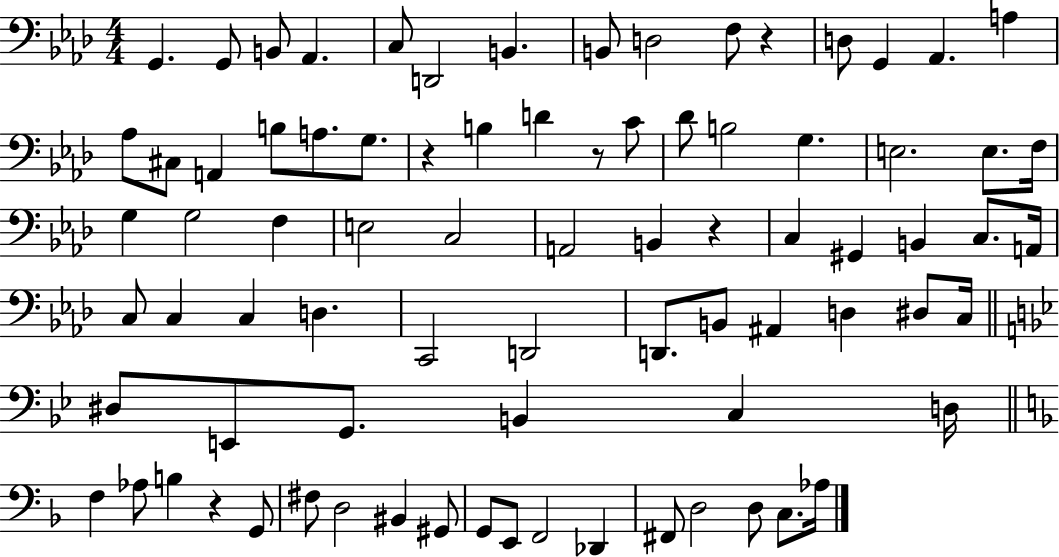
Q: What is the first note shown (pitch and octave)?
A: G2